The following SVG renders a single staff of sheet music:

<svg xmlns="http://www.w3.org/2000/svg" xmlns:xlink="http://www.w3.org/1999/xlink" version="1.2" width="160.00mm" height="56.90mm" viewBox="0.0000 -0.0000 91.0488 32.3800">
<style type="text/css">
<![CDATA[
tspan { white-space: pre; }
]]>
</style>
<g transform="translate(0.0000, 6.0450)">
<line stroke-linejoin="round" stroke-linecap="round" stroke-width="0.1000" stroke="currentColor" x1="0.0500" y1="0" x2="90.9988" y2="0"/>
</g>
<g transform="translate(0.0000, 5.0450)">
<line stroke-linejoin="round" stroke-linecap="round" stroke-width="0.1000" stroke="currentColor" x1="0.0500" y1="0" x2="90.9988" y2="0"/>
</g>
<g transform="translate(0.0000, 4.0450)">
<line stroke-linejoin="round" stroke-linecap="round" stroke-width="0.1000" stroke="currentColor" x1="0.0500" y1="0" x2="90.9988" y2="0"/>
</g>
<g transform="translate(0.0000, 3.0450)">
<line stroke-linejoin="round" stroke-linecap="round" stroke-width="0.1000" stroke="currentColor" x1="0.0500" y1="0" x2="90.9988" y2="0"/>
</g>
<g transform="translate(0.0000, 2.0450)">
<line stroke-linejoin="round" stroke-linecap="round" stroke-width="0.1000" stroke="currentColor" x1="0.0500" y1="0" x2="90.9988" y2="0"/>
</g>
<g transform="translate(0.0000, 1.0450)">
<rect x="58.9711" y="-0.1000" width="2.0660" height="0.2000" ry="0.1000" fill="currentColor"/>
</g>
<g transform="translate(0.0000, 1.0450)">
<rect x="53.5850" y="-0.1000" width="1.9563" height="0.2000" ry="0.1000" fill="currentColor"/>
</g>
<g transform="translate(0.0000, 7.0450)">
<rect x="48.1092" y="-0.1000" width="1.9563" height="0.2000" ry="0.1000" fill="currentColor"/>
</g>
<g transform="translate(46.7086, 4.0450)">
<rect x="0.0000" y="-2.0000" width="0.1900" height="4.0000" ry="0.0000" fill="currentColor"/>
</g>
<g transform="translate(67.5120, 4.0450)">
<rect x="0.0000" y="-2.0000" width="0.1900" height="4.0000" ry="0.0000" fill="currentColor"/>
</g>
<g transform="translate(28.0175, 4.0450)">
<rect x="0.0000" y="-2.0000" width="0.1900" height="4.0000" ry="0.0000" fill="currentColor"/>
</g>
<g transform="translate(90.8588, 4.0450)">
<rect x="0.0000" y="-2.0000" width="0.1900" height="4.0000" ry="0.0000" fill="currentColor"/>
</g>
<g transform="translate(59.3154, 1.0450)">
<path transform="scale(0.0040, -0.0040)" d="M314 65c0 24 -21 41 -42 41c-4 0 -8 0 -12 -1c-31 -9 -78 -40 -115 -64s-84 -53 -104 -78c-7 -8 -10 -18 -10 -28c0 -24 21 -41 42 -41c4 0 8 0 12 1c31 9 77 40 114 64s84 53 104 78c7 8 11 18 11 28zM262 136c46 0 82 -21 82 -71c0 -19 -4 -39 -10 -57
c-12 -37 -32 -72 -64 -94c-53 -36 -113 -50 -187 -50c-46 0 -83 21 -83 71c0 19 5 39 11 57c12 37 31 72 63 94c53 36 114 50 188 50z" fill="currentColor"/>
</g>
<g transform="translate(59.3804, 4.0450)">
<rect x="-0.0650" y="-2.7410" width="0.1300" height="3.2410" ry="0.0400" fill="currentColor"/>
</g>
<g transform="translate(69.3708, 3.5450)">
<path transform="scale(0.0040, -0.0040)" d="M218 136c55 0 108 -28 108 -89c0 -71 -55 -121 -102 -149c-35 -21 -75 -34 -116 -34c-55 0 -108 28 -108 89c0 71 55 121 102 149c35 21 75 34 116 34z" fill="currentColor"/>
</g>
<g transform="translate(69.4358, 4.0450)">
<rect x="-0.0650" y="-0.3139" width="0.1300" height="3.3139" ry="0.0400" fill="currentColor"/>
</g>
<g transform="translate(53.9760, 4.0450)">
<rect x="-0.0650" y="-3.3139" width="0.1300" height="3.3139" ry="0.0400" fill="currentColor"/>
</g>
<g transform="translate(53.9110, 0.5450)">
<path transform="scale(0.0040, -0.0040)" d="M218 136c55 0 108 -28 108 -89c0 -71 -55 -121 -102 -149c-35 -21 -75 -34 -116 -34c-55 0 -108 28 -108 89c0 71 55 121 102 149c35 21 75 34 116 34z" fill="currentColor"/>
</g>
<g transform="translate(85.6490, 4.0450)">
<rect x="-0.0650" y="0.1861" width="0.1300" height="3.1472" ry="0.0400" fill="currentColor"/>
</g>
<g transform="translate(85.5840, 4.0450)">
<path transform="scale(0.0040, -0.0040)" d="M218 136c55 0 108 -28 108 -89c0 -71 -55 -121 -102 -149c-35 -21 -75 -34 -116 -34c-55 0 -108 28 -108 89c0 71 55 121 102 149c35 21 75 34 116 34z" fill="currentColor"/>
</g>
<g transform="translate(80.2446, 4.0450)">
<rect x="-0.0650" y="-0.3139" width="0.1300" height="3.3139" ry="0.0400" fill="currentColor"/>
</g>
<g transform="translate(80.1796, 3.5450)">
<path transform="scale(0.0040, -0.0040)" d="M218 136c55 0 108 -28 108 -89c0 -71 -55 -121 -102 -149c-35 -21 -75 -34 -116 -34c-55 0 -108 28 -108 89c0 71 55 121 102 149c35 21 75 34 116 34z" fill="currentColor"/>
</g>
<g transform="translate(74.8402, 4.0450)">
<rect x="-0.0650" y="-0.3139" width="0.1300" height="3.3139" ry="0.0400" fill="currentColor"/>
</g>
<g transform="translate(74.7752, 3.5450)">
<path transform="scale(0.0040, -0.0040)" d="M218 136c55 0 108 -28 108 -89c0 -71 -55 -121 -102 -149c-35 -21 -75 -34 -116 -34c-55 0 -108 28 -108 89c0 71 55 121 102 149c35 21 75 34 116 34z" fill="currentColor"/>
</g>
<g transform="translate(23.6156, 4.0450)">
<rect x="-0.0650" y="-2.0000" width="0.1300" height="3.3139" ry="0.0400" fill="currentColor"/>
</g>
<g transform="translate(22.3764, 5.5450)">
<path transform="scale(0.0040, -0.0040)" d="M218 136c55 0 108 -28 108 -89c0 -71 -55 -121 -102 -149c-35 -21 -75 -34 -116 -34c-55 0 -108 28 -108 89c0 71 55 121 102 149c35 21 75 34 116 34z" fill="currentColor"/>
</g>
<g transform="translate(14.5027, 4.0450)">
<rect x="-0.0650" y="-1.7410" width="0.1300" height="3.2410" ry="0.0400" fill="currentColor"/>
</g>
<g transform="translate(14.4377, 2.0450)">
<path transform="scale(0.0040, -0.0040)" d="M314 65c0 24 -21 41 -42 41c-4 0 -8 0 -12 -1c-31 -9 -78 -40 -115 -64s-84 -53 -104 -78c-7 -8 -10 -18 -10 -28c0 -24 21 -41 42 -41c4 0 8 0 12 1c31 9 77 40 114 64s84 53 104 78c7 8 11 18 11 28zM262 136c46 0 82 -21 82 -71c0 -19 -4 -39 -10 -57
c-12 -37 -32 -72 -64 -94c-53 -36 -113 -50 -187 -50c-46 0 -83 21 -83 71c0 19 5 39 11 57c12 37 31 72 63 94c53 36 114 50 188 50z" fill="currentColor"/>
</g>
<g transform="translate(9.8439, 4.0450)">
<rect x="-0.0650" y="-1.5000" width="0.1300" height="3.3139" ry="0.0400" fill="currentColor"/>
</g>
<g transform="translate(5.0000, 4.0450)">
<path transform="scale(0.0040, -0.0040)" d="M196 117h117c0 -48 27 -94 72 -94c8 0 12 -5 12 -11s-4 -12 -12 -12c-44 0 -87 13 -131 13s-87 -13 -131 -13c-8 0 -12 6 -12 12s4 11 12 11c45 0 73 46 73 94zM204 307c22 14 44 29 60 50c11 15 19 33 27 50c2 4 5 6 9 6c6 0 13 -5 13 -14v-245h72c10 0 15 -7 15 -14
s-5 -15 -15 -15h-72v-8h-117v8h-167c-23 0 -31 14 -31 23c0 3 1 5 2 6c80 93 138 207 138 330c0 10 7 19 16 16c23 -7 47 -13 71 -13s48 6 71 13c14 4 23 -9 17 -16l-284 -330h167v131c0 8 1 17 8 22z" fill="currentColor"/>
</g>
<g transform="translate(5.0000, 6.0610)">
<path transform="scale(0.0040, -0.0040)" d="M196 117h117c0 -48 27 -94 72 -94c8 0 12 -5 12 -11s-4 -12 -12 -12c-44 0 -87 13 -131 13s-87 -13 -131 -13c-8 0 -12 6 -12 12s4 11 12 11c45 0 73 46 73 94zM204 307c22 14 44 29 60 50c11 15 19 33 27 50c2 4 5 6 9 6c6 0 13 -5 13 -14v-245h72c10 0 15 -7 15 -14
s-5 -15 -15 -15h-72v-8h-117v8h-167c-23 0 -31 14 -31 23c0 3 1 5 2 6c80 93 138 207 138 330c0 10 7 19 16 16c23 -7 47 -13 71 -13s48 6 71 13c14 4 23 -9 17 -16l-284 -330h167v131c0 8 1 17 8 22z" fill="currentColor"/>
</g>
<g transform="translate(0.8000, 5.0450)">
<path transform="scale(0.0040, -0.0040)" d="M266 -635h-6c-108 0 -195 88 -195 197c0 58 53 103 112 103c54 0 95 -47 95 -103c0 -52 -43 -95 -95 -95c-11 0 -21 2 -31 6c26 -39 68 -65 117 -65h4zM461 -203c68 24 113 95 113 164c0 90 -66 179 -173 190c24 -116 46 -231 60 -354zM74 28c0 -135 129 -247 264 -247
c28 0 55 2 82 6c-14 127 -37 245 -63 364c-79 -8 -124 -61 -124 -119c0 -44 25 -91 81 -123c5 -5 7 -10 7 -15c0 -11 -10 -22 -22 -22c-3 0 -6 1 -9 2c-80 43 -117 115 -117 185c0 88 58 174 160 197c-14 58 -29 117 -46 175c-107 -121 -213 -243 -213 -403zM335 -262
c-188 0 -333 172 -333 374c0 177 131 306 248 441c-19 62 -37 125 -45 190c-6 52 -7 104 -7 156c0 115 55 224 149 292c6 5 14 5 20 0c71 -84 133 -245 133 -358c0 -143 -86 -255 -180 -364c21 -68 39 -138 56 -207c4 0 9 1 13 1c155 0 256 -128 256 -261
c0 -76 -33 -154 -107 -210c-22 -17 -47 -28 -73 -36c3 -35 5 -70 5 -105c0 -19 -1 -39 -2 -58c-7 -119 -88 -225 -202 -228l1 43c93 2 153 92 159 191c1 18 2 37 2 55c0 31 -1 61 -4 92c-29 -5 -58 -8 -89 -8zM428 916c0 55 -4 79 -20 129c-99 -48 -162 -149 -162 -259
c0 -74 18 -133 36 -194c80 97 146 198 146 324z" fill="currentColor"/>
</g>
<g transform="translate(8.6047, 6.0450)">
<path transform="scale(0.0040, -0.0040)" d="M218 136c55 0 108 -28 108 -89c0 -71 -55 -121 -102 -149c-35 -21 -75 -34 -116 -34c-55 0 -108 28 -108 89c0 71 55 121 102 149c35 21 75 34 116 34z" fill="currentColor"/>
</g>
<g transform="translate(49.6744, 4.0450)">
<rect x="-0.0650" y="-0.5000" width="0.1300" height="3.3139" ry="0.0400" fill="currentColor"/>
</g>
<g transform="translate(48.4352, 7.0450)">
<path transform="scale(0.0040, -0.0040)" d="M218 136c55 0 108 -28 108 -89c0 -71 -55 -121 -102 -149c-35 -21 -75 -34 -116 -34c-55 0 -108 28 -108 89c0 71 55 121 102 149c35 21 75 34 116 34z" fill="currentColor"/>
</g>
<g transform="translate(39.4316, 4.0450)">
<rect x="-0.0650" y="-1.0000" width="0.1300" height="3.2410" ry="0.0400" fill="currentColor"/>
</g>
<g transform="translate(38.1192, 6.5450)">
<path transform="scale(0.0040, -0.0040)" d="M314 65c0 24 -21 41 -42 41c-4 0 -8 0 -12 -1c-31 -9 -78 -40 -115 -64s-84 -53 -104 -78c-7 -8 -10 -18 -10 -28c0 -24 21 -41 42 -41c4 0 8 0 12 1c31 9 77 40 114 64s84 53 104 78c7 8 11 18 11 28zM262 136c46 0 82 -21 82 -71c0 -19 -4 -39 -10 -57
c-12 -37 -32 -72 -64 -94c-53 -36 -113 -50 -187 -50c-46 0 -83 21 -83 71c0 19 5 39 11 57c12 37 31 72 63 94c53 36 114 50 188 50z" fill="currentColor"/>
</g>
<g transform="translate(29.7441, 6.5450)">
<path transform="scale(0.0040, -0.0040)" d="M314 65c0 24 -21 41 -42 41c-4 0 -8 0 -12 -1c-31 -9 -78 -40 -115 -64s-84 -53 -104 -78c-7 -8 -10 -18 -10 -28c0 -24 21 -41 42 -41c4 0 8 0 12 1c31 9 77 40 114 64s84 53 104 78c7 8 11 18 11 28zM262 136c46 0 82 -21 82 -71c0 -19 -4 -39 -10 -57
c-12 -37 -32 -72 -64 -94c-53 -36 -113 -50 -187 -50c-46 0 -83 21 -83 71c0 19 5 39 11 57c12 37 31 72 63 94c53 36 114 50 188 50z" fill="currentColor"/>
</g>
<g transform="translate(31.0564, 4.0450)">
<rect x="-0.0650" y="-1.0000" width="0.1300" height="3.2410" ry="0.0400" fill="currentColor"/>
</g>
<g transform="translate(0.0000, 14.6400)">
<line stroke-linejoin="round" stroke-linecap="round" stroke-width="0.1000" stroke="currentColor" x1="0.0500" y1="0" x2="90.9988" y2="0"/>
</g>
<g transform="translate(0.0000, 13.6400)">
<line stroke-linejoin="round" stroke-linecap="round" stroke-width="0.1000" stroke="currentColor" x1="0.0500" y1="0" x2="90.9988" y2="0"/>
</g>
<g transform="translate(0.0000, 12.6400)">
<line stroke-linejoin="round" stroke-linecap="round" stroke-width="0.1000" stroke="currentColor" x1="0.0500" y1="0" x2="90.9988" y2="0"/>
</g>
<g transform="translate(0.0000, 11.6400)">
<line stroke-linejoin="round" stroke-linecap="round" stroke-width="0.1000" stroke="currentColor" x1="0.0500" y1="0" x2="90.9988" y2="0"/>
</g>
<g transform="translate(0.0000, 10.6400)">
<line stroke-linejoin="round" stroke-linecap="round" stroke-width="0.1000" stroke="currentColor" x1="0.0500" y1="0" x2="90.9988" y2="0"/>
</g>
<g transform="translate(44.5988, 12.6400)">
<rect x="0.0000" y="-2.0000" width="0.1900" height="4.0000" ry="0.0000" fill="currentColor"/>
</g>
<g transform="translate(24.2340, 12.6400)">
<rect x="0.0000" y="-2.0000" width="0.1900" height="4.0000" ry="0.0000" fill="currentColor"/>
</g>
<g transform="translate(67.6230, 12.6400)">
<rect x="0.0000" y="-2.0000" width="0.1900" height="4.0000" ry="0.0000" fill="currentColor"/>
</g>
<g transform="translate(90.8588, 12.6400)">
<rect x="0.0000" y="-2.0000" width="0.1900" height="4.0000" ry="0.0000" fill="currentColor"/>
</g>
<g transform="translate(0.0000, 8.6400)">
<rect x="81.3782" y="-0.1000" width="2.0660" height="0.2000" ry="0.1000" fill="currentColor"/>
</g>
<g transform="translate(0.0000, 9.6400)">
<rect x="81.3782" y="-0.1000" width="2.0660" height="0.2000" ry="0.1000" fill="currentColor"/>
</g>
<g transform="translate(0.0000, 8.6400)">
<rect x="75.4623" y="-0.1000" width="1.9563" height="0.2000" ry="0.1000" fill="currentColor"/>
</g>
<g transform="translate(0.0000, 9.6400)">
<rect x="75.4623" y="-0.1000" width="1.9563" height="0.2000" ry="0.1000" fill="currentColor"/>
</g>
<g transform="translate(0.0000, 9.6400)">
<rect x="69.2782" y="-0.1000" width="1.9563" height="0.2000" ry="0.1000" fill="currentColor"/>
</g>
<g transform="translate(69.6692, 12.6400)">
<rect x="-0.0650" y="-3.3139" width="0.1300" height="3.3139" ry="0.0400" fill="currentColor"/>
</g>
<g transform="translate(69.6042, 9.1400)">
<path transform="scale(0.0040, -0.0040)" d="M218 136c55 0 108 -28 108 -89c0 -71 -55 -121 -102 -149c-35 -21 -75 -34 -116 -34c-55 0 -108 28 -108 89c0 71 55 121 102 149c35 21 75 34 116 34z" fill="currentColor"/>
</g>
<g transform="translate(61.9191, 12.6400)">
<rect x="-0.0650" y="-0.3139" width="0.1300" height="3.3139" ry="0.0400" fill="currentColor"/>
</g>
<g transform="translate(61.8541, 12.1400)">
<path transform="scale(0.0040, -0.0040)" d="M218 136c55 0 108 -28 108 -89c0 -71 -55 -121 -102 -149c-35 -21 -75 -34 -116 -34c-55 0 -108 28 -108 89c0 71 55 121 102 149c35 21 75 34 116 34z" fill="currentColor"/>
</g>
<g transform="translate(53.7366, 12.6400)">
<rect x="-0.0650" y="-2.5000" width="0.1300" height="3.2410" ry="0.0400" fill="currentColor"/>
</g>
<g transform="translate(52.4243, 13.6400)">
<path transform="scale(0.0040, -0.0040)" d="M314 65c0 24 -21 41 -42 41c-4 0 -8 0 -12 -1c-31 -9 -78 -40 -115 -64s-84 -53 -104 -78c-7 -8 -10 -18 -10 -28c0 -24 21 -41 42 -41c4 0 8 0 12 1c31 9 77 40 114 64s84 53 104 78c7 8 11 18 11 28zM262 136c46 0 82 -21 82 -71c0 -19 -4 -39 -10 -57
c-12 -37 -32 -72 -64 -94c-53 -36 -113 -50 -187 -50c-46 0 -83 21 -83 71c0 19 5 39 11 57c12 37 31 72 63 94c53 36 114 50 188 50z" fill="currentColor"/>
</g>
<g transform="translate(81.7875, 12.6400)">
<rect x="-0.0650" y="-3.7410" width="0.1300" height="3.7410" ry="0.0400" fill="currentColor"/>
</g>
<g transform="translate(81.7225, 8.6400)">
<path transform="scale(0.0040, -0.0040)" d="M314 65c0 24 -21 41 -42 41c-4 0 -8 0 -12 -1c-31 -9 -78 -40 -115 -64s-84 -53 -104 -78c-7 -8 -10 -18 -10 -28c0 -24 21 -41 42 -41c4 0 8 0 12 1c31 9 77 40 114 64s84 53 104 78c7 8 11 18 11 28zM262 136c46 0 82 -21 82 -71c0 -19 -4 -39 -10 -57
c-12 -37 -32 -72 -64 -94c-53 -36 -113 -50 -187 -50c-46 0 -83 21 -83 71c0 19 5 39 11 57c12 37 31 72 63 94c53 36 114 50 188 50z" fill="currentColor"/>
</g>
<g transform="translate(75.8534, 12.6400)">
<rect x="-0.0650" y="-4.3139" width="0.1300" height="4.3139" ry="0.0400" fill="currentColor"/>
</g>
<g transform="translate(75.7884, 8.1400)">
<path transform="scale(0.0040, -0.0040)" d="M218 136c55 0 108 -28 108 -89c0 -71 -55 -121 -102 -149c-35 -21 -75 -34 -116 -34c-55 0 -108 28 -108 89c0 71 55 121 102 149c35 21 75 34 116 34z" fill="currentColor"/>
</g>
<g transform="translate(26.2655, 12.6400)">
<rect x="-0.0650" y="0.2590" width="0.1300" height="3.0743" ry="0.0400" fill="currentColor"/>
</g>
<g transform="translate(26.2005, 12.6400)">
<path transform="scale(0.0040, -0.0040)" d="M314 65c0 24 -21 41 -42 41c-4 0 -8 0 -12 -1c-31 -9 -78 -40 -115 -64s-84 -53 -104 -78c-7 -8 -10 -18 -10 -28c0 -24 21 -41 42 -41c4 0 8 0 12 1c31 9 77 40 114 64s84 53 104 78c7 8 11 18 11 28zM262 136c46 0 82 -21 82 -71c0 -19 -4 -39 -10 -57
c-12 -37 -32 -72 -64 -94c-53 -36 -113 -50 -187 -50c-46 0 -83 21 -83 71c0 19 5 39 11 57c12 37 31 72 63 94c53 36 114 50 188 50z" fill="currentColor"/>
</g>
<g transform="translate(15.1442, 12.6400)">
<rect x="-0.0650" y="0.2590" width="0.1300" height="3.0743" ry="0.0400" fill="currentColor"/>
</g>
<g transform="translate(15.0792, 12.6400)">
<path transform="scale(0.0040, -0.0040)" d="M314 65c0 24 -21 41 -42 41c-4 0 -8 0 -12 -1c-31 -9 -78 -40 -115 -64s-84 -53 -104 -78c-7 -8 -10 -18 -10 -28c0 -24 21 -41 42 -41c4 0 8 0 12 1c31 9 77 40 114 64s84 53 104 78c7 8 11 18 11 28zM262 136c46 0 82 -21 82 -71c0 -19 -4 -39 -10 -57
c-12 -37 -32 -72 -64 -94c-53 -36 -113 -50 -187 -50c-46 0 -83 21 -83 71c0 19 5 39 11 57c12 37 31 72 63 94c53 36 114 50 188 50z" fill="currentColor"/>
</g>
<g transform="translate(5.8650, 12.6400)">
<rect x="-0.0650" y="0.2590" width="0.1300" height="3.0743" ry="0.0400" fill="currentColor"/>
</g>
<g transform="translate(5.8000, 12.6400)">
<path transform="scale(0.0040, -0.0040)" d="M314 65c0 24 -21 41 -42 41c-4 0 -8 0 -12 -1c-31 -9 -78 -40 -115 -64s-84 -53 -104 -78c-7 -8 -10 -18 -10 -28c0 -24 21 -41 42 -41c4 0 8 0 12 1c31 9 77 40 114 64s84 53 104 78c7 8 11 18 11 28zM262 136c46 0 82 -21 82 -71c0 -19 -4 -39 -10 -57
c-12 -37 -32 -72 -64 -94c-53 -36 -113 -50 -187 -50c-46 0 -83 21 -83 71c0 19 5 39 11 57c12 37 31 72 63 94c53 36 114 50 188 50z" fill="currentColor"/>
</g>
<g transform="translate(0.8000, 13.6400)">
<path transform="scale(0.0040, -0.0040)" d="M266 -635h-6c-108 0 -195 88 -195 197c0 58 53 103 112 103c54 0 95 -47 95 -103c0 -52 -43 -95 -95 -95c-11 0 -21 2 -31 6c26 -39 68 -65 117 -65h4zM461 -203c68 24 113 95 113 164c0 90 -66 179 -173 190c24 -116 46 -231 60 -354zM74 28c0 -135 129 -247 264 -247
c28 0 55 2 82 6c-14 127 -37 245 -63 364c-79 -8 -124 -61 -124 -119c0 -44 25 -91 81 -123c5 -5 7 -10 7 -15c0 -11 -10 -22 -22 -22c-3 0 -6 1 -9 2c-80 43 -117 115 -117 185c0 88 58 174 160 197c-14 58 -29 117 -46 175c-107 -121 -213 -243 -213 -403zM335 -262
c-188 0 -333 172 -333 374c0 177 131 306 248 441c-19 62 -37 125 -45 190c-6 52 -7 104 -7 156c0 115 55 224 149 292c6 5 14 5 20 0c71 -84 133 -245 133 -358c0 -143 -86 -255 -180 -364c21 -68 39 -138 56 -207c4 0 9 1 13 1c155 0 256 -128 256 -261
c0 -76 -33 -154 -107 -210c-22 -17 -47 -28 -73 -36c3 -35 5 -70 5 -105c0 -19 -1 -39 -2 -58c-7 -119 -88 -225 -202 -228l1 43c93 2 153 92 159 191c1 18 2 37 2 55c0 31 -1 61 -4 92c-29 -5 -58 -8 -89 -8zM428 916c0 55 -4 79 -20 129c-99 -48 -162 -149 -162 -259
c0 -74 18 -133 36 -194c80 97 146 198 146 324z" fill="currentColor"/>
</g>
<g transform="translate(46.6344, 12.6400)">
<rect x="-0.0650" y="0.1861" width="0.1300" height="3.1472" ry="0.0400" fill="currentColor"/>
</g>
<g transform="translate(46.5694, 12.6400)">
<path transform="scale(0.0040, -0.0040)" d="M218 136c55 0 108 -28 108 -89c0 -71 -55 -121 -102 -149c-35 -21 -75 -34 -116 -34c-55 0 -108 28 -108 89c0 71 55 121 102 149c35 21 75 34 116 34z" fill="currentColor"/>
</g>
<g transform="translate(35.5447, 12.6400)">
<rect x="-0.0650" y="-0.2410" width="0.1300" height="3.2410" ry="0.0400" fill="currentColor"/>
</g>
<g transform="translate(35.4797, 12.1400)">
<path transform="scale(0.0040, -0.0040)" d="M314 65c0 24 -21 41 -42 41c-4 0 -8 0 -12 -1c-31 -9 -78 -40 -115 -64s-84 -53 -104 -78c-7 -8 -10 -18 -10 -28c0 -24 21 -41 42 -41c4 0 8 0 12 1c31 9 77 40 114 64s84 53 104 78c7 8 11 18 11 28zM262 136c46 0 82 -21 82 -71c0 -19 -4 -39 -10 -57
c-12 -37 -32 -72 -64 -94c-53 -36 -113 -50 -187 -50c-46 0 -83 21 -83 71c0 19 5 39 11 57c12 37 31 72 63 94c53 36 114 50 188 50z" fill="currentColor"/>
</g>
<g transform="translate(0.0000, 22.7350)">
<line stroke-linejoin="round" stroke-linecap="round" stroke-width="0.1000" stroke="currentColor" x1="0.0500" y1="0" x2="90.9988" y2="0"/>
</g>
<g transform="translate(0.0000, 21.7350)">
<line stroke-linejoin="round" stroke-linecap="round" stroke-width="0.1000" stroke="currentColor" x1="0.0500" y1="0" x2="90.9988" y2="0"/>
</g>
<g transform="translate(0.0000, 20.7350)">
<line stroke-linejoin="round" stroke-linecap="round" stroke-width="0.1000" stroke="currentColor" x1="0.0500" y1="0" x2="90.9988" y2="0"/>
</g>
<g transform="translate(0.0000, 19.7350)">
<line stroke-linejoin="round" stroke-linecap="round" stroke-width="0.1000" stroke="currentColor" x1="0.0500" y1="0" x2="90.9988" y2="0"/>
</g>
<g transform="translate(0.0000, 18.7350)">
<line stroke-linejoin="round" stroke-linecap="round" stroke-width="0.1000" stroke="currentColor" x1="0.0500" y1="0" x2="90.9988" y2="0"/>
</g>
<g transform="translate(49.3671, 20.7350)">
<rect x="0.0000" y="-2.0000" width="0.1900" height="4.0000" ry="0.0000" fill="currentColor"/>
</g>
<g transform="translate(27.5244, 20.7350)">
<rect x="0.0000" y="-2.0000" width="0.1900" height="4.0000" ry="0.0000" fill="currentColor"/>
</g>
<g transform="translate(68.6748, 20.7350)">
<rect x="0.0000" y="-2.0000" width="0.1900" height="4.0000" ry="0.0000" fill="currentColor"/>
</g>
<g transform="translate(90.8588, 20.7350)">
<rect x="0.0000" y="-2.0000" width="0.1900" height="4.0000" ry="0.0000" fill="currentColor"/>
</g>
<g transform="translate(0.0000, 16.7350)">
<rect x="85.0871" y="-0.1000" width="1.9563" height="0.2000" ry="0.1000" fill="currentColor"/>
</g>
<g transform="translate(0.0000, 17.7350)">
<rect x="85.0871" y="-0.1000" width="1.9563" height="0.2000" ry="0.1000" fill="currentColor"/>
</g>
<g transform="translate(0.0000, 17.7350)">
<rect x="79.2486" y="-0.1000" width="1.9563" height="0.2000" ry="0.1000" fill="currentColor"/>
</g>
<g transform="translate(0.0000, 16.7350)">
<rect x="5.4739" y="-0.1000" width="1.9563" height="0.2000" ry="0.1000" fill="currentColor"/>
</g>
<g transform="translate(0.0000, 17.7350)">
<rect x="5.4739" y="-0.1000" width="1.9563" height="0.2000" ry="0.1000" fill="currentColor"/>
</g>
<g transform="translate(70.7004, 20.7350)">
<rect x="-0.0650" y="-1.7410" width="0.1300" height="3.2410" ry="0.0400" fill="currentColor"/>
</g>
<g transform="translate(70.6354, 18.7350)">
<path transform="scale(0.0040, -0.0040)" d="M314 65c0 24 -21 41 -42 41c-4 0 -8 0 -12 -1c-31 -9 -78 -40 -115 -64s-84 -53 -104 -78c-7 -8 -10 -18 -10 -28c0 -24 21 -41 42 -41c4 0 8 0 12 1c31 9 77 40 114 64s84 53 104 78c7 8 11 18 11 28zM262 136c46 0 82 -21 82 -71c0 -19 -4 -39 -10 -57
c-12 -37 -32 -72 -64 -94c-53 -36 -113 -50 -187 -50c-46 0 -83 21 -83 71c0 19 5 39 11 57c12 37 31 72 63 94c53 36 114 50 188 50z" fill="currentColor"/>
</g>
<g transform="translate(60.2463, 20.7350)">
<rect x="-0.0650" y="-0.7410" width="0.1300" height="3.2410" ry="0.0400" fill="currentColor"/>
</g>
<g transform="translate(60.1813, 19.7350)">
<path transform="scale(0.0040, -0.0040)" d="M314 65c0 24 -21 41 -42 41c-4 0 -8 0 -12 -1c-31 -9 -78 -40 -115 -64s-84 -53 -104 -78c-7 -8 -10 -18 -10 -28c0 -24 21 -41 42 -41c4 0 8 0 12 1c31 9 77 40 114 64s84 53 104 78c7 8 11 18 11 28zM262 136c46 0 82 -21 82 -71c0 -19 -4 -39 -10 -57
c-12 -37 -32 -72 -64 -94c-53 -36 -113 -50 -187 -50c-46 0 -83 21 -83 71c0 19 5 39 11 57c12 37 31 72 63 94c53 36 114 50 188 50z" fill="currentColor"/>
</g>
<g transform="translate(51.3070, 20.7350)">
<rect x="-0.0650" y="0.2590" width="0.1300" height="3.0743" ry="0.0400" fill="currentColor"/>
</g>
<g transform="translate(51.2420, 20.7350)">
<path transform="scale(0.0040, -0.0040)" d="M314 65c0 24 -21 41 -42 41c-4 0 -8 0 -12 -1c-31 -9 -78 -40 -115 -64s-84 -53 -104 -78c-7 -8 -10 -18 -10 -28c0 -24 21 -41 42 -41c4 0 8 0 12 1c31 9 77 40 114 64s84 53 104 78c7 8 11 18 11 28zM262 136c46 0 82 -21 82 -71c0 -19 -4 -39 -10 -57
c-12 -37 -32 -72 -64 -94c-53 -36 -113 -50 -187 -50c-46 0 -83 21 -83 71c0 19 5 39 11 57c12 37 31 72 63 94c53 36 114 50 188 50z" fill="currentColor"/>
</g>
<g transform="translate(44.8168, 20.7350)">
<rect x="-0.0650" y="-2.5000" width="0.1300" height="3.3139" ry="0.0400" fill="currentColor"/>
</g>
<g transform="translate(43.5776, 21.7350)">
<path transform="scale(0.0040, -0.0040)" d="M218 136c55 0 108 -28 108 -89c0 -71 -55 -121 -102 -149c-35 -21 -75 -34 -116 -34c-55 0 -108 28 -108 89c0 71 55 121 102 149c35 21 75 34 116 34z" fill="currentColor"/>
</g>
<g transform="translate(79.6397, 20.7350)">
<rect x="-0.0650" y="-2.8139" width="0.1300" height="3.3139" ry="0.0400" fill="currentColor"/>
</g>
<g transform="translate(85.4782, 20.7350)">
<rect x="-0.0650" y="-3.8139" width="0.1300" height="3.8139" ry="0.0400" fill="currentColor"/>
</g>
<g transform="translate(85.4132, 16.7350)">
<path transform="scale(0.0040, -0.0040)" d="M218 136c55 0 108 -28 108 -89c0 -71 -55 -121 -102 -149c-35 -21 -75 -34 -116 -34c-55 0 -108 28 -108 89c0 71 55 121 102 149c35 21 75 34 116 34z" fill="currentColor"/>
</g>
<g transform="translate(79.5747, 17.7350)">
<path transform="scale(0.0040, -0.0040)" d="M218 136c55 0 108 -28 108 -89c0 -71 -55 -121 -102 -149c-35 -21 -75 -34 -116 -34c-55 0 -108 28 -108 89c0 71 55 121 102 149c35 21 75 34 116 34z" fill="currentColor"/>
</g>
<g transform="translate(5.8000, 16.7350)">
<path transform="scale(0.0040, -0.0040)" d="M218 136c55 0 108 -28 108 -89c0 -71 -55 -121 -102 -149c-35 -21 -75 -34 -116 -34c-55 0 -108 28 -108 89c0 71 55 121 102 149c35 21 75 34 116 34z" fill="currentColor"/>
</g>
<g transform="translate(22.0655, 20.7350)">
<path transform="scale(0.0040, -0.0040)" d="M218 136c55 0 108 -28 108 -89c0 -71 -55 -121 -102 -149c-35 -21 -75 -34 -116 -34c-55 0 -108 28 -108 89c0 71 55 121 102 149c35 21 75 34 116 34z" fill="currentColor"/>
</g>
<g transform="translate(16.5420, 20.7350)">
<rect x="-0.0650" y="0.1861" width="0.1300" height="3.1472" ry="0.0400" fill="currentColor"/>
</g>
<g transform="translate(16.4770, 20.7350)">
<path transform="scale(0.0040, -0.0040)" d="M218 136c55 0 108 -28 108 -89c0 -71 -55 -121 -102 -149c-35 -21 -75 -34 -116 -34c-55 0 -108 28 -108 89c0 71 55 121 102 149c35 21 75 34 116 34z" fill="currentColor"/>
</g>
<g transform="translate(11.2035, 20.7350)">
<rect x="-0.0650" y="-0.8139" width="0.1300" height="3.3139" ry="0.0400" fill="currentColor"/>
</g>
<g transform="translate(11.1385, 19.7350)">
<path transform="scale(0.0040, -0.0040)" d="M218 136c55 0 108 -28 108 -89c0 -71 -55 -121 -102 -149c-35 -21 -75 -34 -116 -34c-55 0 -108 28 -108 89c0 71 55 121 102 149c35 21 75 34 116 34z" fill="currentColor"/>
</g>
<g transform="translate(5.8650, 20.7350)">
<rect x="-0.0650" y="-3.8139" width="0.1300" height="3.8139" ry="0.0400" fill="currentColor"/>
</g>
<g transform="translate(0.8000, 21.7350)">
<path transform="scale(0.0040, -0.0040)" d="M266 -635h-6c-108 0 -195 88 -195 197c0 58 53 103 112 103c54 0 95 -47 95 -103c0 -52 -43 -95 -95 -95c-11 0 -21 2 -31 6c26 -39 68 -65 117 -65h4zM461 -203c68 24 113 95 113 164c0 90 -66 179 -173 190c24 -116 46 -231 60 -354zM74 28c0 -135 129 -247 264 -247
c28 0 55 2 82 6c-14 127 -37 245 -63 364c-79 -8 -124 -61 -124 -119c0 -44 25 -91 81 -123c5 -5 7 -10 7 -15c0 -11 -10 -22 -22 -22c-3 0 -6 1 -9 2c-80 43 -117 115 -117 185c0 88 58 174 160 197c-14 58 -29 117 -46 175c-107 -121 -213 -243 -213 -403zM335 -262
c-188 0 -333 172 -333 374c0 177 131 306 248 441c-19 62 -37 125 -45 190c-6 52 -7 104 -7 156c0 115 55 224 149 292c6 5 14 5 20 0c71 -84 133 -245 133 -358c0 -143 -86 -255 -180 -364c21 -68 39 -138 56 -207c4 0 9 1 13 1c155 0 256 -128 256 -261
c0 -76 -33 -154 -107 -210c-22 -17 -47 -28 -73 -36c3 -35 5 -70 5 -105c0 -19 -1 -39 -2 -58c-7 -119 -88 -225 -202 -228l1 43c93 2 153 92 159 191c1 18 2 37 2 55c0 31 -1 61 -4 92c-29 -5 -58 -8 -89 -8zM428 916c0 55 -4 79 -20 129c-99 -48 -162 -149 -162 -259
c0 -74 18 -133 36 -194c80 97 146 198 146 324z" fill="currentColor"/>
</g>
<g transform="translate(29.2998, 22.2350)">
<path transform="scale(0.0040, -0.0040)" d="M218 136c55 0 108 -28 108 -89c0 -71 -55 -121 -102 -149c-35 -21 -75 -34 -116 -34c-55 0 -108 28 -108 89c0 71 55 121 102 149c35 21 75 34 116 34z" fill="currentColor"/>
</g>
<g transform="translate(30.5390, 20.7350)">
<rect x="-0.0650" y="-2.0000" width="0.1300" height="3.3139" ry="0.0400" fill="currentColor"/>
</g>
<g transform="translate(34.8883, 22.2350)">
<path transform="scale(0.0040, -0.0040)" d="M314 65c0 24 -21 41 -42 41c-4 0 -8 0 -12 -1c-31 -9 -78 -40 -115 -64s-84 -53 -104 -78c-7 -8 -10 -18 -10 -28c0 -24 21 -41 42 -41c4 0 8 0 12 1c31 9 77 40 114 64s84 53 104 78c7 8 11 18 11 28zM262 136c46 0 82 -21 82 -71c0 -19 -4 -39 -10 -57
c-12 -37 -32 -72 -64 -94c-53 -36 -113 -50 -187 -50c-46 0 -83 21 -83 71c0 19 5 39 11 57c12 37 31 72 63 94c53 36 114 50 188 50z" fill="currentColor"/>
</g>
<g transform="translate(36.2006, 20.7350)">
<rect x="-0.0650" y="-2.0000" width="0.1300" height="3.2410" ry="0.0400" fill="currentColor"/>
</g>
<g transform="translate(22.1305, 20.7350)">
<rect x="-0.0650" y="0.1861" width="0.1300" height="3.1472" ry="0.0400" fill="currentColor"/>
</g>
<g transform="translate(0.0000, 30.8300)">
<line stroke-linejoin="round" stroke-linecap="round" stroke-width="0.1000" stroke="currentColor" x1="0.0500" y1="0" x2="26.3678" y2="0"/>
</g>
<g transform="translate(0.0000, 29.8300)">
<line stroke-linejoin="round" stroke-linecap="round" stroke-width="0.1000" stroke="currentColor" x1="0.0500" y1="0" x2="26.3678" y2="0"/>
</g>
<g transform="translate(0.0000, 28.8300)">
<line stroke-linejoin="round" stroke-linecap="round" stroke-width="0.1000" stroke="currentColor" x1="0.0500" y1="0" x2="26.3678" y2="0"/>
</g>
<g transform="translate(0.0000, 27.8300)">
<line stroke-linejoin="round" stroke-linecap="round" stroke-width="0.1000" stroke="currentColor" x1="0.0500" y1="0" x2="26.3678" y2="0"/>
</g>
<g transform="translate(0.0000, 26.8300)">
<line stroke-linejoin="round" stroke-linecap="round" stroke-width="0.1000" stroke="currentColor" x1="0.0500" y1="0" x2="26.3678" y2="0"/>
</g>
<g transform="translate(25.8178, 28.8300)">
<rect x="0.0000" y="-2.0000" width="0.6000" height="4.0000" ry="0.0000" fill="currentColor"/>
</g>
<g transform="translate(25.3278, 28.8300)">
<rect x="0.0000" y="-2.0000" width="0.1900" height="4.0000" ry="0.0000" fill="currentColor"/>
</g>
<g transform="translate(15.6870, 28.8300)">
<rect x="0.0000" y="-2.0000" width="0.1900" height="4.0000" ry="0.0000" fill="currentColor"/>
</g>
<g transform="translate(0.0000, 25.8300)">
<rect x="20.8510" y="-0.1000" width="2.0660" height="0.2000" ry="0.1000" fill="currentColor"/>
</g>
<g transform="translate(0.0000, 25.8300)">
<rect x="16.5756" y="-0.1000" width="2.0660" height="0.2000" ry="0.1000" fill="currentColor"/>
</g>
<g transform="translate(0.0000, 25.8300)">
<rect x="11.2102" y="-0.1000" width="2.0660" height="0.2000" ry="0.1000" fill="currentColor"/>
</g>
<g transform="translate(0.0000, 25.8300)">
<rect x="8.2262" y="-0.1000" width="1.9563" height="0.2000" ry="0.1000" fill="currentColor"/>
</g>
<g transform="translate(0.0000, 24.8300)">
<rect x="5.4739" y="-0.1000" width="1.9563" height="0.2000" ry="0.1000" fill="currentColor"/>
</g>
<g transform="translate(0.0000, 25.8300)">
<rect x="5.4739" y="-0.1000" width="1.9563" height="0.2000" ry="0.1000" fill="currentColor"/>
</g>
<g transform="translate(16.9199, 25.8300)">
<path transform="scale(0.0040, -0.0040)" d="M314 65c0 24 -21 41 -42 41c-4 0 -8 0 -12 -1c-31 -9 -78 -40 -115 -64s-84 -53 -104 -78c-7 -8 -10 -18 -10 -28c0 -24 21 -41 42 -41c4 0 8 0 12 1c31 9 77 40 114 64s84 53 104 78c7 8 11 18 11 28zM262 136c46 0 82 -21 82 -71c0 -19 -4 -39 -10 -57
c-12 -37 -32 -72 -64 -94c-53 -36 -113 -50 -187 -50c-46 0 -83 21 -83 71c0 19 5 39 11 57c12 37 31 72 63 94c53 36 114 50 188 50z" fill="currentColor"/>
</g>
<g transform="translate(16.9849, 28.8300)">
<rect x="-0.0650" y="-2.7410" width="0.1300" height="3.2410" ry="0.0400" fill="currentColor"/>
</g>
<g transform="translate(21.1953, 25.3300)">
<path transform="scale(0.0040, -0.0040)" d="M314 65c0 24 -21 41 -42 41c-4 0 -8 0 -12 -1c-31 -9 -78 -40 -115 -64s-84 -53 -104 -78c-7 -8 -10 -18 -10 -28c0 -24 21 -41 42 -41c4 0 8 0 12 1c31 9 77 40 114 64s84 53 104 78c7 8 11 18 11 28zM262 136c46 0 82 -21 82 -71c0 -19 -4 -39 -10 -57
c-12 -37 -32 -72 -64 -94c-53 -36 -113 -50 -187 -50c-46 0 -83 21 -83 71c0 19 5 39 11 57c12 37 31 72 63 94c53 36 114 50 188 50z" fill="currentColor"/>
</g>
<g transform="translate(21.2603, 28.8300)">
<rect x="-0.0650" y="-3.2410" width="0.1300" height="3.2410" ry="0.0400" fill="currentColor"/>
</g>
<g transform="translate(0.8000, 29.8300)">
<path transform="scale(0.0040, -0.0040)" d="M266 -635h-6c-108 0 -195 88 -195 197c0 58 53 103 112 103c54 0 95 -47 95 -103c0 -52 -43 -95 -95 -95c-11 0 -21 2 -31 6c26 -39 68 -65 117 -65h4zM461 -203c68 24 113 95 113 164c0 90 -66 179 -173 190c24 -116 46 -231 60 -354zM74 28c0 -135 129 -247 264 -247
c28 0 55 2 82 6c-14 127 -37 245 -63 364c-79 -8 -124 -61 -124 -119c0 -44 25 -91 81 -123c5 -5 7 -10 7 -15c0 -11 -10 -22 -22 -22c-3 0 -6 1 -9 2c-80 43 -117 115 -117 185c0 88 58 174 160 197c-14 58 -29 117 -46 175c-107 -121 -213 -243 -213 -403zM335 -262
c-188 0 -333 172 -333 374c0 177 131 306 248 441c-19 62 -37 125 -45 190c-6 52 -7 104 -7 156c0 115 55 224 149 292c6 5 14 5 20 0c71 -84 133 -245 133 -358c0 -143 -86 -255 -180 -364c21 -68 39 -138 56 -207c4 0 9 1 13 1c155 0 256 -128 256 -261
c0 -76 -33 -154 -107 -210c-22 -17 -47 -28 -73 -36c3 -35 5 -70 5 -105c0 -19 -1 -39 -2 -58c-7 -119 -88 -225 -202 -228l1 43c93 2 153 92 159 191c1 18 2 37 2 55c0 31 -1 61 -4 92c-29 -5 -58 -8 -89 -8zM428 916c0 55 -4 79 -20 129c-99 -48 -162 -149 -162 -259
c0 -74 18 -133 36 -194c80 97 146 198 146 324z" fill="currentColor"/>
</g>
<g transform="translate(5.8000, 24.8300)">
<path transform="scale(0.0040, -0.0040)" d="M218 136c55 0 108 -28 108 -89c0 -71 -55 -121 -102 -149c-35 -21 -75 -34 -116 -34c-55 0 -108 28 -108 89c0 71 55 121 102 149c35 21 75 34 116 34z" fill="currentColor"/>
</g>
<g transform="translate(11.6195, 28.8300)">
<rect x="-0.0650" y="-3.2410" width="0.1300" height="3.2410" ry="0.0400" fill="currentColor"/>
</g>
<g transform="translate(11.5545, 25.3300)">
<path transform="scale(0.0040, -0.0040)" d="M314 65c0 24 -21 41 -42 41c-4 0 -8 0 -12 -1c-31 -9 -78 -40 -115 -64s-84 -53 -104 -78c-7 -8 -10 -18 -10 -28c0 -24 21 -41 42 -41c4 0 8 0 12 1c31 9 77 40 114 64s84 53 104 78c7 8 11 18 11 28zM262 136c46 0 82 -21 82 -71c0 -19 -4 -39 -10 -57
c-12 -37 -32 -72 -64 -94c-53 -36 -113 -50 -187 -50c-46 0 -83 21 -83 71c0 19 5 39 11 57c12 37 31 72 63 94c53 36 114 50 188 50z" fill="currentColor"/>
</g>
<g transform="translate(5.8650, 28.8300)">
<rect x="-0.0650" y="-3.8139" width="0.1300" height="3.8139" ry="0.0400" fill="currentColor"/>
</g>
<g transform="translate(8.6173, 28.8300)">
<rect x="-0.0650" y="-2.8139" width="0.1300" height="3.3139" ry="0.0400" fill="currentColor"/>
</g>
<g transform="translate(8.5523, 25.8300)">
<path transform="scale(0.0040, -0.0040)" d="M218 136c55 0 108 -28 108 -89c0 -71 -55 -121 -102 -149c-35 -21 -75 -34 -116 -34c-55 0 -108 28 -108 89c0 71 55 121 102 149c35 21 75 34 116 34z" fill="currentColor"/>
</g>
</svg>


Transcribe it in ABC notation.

X:1
T:
M:4/4
L:1/8
K:C
E2 f4 F2 | D4 D4 | C2 b2 a4 | c2 c2 c2 B2 |
B4 B4 | B4 c4 | B2 G4 c2 | b2 d'2 c'4 |
c'2 d2 B2 B2 | F2 F4 G2 | B4 d4 | f4 a2 c'2 |
c'2 a2 b4 | a4 b4 |]